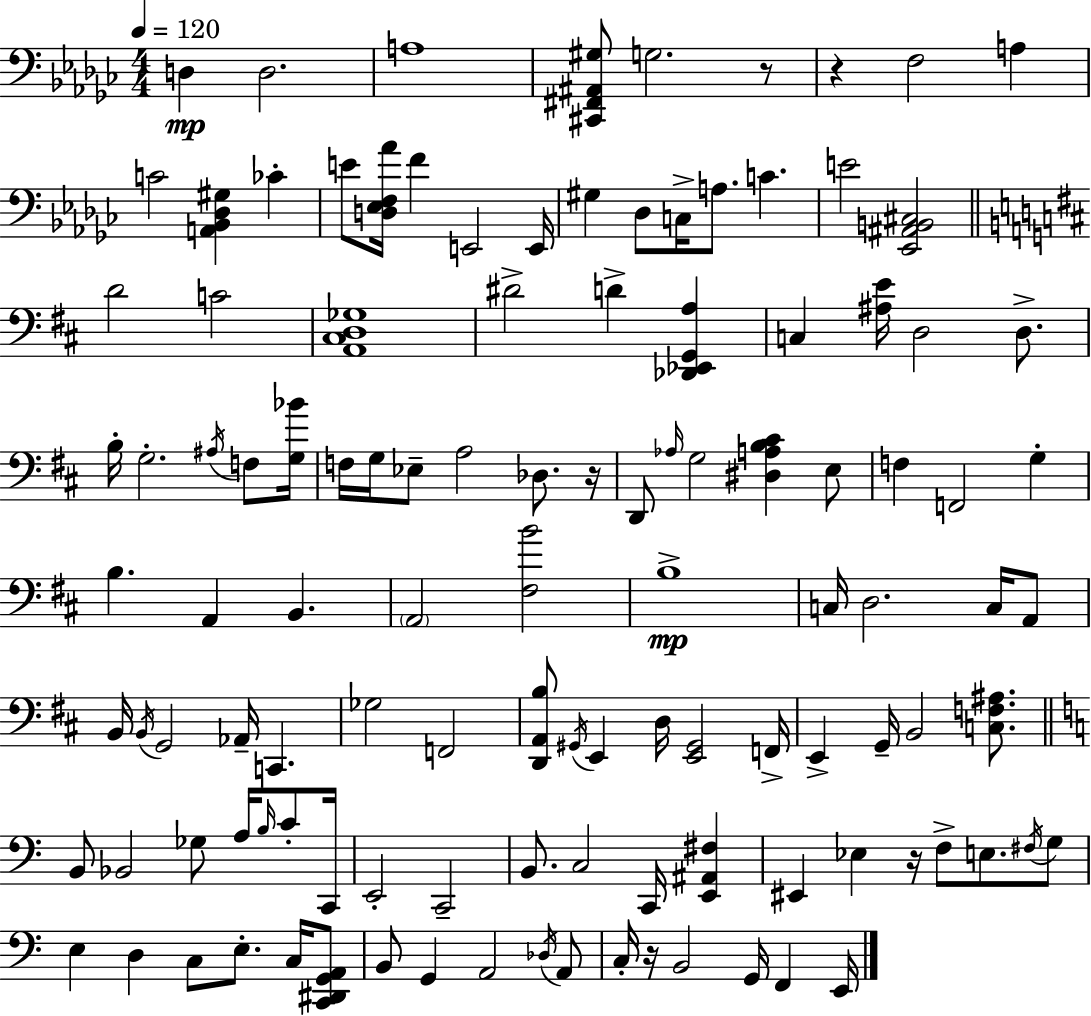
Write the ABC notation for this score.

X:1
T:
M:4/4
L:1/8
Q:1/4=120
K:Ebm clef=bass
!mp!=D,2 =D,6 | =A,8 | [^C,,^F,,^A,,^G,] =G,6 z | z2 F,4 =A,2 |
=C4 [=A,,B,,D,^G,]2 ._C2 | =E [=D,_E,F,A]/2 F2 =E,,4 =E,,/2 | ^G,2 D, !accent!=C,/2 =A,3/2 =C3 | =E4 [_E,,^A,,=B,,^C,]4 ||
K:Bm clef=bass
D4 =C4 | [A,,C,D,_G,]8 | !accent!^D4 !accent!=D2 [_D,,_E,,G,,A,]2 | =C,2 [^A,E]/2 D,4 !accent!D,3/2 |
.B,/2 .G,6 {/^A,/2} =F, [G,_B]/2 | =F,/2 G,/2 !tenuto!_E, A,4 _D,3/2 z/2 | D,, {_A,/2} G,4 [^D,=A,B,C]2 E, | =F,2 =F,,4 .G,2 |
B,3 A,,2 B,,3 | A,,4 [F,B]4 | !mp!!accent!B,8 | =C,/2 D,6 =C,/2 A,, |
B,,/2 {/B,,/2} G,,4 !tenuto!_A,,/2 =C,,3 | _G,4 =F,,4 | [D,,A,,B,] {/^G,,/2} E,,2 D,/2 [E,,^G,,]4 !accent!=F,,/2 | !accent!E,,2 !tenuto!G,,/2 B,,4 [=C,=F,^A,]3/2 ||
K:Am clef=bass
B,, _B,,4 _G, A,/2 {=B,/2} .C C,,/2 | .E,,4 !tenuto!C,,4 | B,,3/2 C,4 C,,/2 [E,,^A,,^F,]2 | ^E,,2 _E,2 z/2 !accent!F, =E,3/2 {/^F,/2} G, |
E,2 D,2 C, .E,3/2 C,/2 [C,,^D,,G,,A,,] | B,, G,,2 A,,4 {/_D,/2} A,, | .C,/2 z/2 B,,4 G,,/2 F,,2 E,,/2 |]